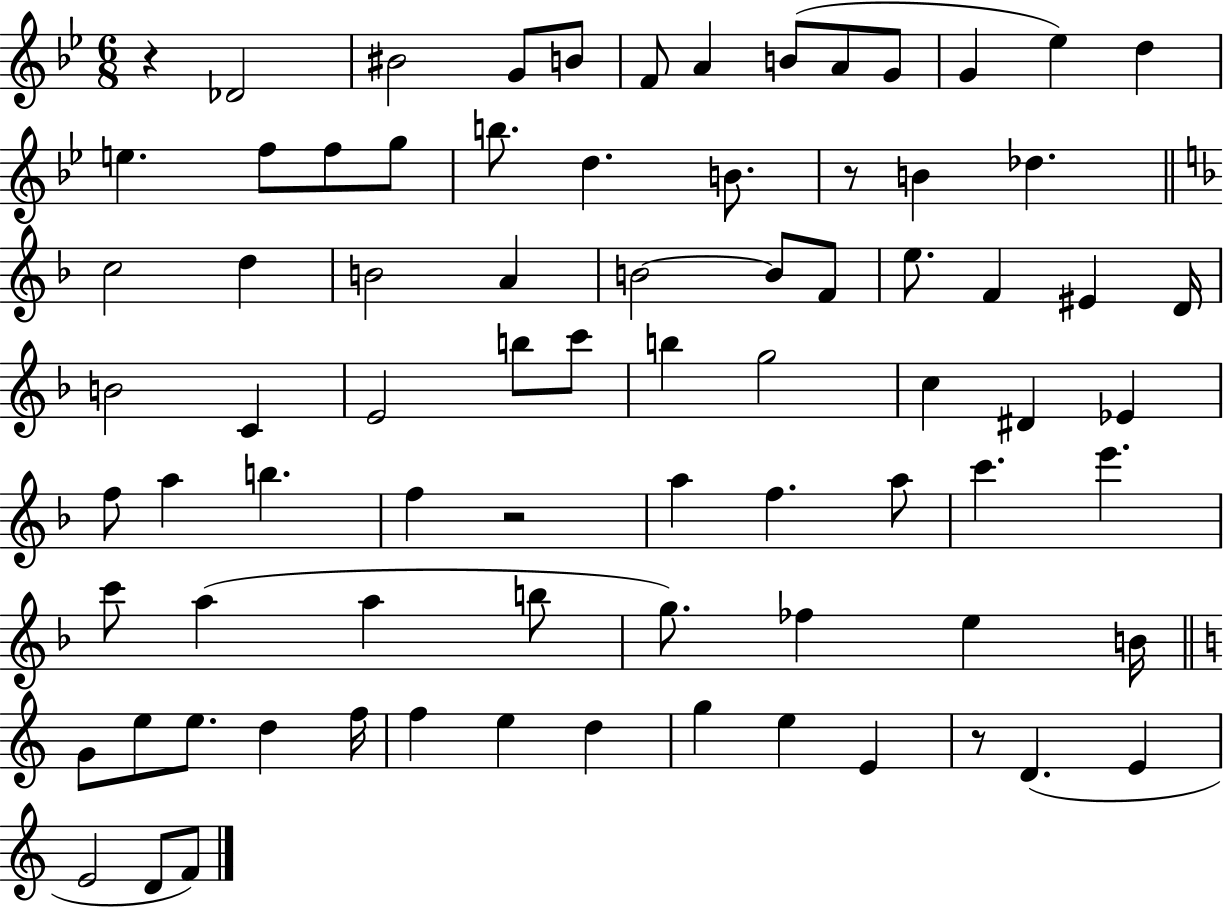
R/q Db4/h B#4/h G4/e B4/e F4/e A4/q B4/e A4/e G4/e G4/q Eb5/q D5/q E5/q. F5/e F5/e G5/e B5/e. D5/q. B4/e. R/e B4/q Db5/q. C5/h D5/q B4/h A4/q B4/h B4/e F4/e E5/e. F4/q E#4/q D4/s B4/h C4/q E4/h B5/e C6/e B5/q G5/h C5/q D#4/q Eb4/q F5/e A5/q B5/q. F5/q R/h A5/q F5/q. A5/e C6/q. E6/q. C6/e A5/q A5/q B5/e G5/e. Fb5/q E5/q B4/s G4/e E5/e E5/e. D5/q F5/s F5/q E5/q D5/q G5/q E5/q E4/q R/e D4/q. E4/q E4/h D4/e F4/e